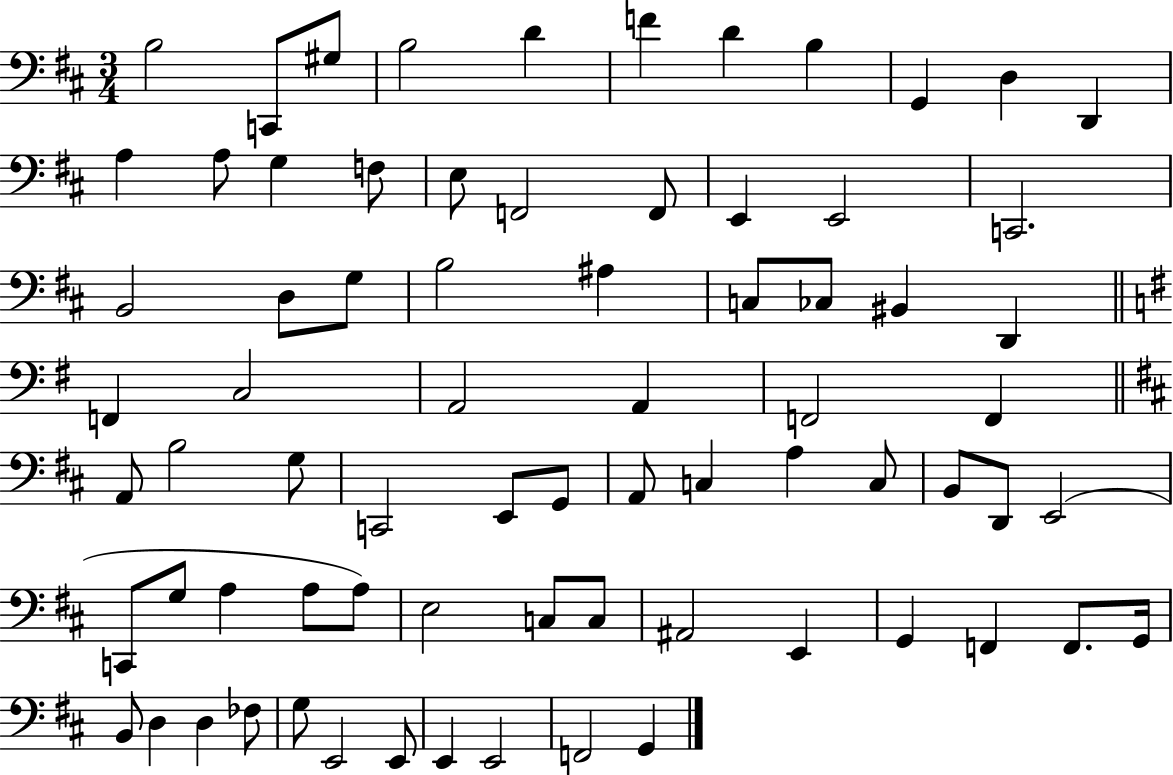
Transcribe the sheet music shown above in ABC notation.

X:1
T:
M:3/4
L:1/8
K:D clef=bass
B,4 =C,, ^G, | B,4 D2 | =F2 D2 B,2 | G,,2 D,2 D,,2 |
A,2 A, G,2 =F, | E, =F,,4 =F,, | E,,2 E,,4 | =C,,6 |
B,,4 D, G, | B,4 ^A,2 | =C, _C, ^B,,2 D,,2 ||
K:G clef=bass
=F,,2 C,4 | A,,4 A,,2 | =F,,4 =F,,2 ||
K:Bm clef=bass
A,, B,4 G, | =C,,4 E,, G,, | A,, =C,2 A,2 =C, | B,, D,, (E,,4 |
=C,, G, A,2 A, A,) | E,4 =C, =C, | ^A,,4 E,,2 | G,,2 =F,,2 =F,,3/2 G,,/2 |
B,, D,2 D,2 _F, | G, E,,4 E,, | E,,2 E,,4 | =F,,4 G,,2 |]